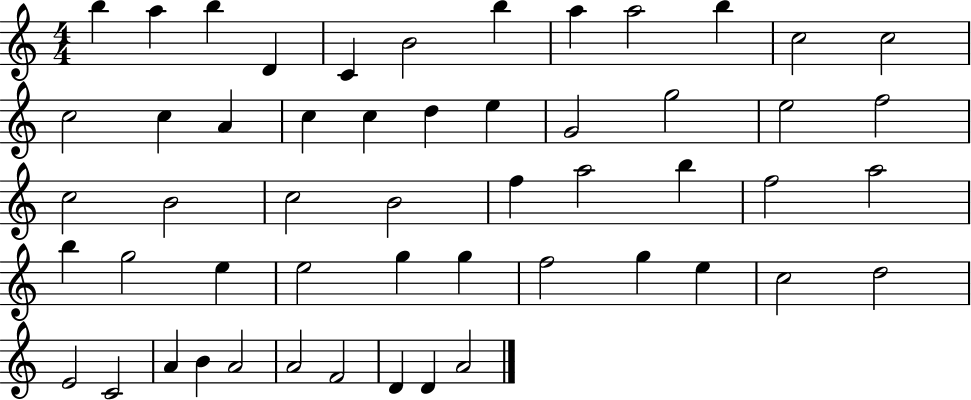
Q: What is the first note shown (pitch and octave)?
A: B5